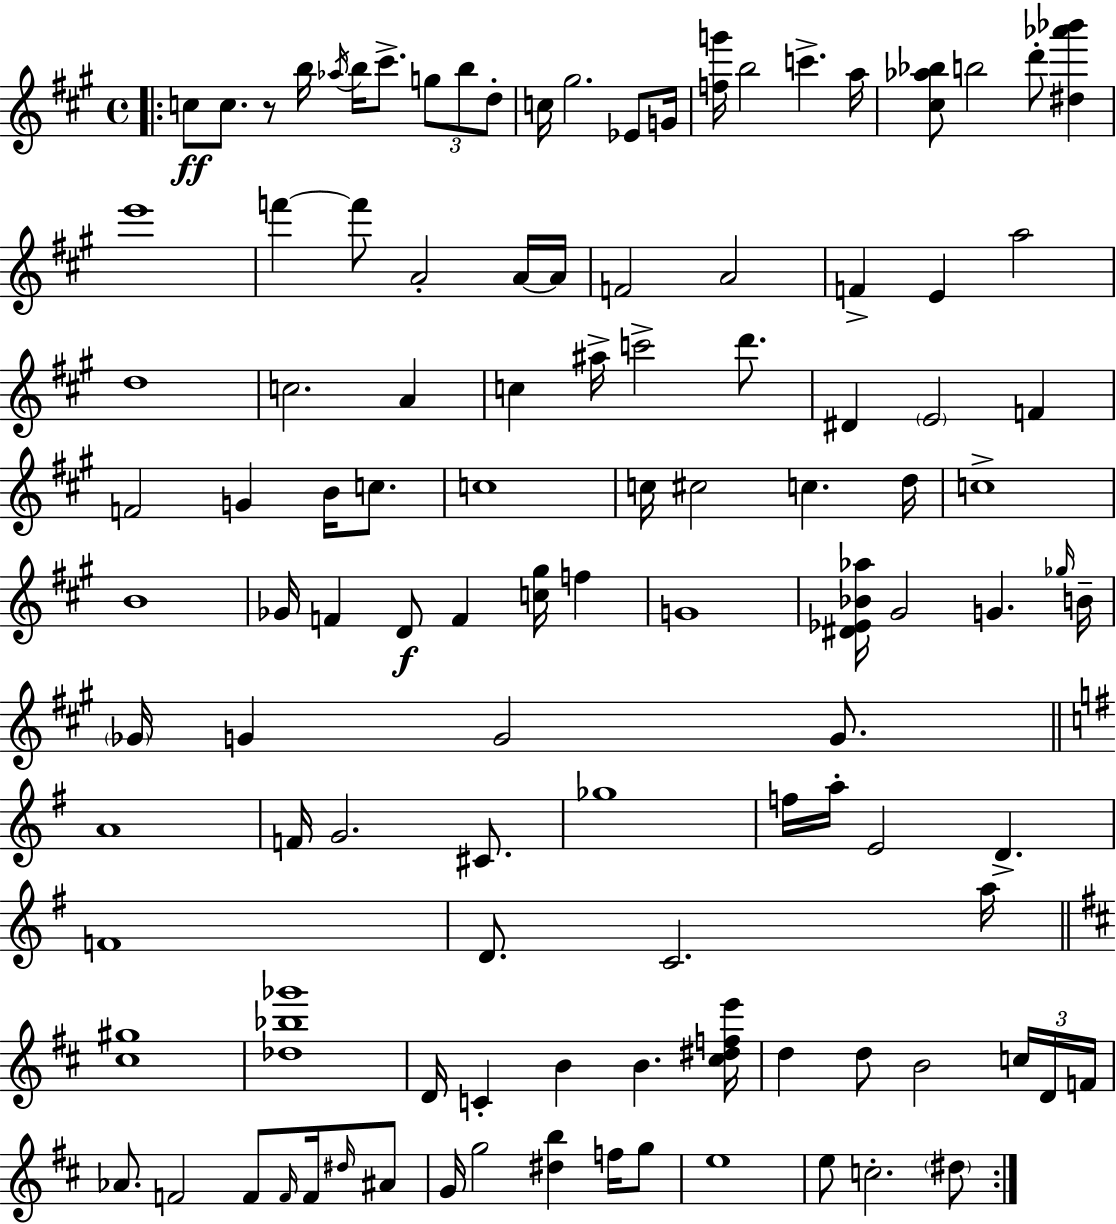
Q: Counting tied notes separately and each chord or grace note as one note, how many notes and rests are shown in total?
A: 112